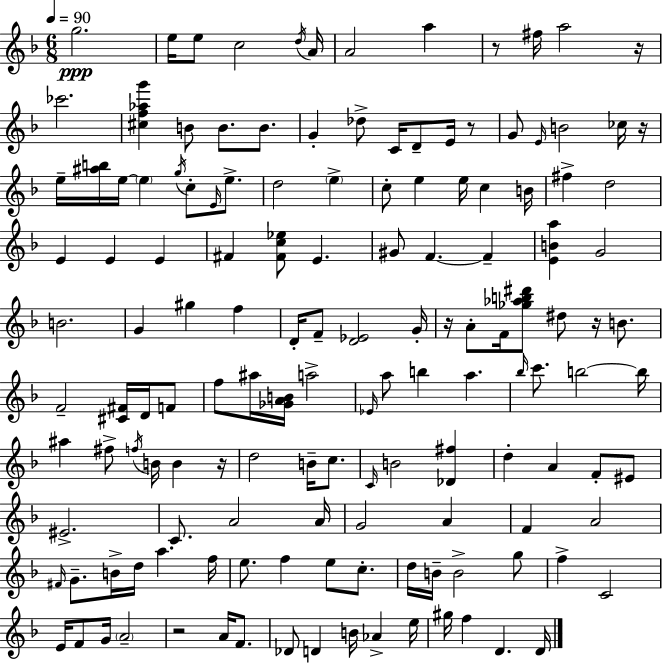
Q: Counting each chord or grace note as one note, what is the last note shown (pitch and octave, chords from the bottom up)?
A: D4